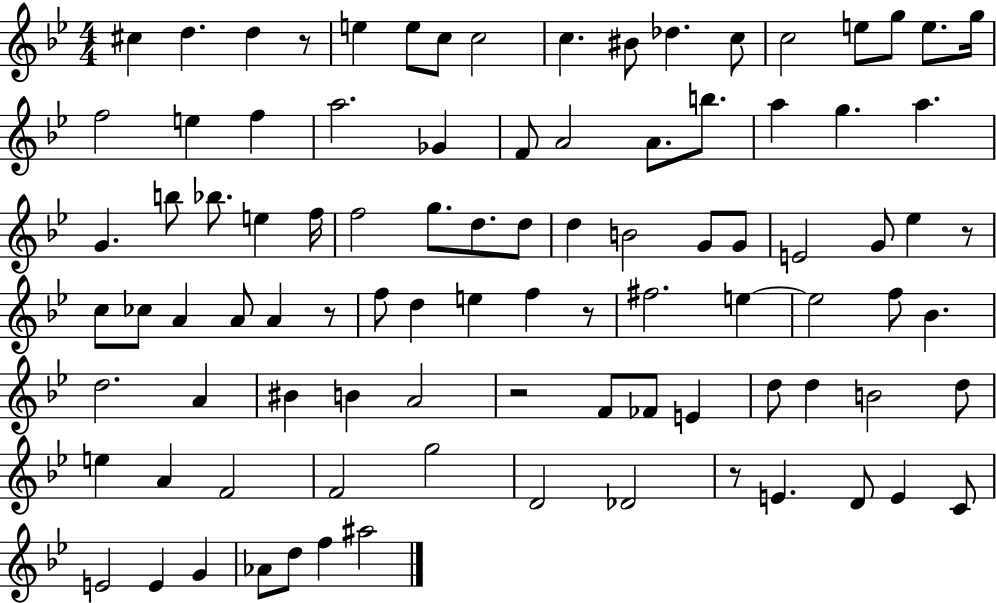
C#5/q D5/q. D5/q R/e E5/q E5/e C5/e C5/h C5/q. B#4/e Db5/q. C5/e C5/h E5/e G5/e E5/e. G5/s F5/h E5/q F5/q A5/h. Gb4/q F4/e A4/h A4/e. B5/e. A5/q G5/q. A5/q. G4/q. B5/e Bb5/e. E5/q F5/s F5/h G5/e. D5/e. D5/e D5/q B4/h G4/e G4/e E4/h G4/e Eb5/q R/e C5/e Cb5/e A4/q A4/e A4/q R/e F5/e D5/q E5/q F5/q R/e F#5/h. E5/q E5/h F5/e Bb4/q. D5/h. A4/q B#4/q B4/q A4/h R/h F4/e Fb4/e E4/q D5/e D5/q B4/h D5/e E5/q A4/q F4/h F4/h G5/h D4/h Db4/h R/e E4/q. D4/e E4/q C4/e E4/h E4/q G4/q Ab4/e D5/e F5/q A#5/h